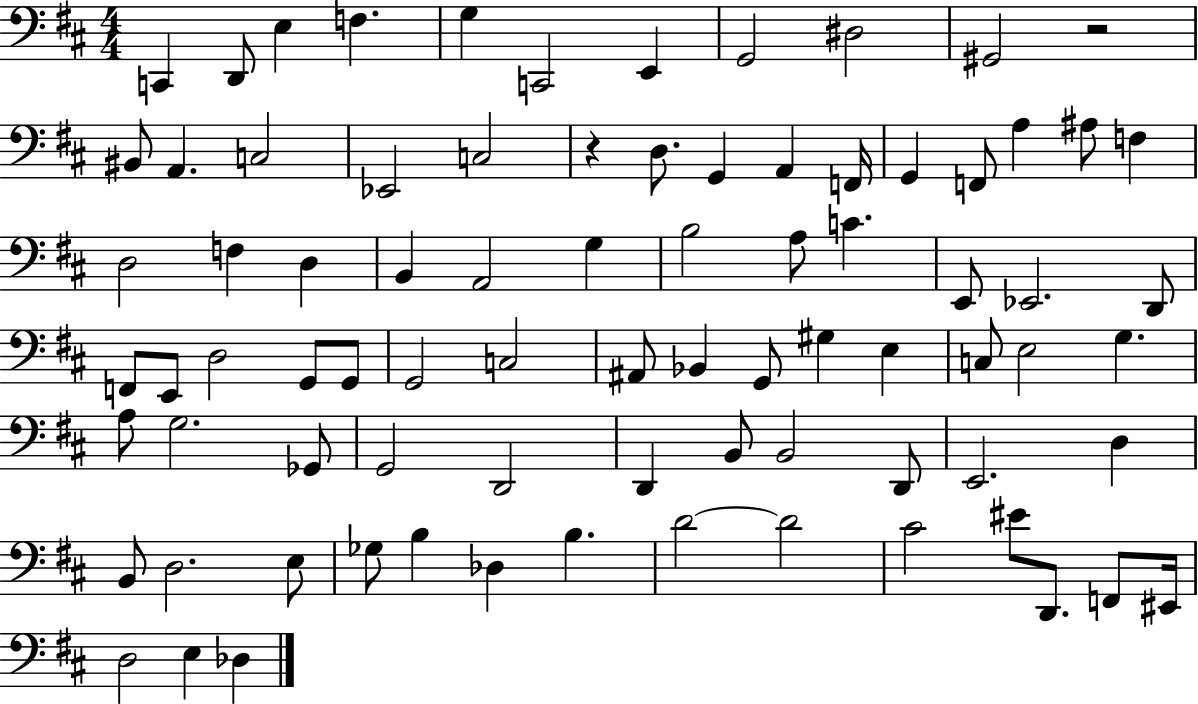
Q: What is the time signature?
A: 4/4